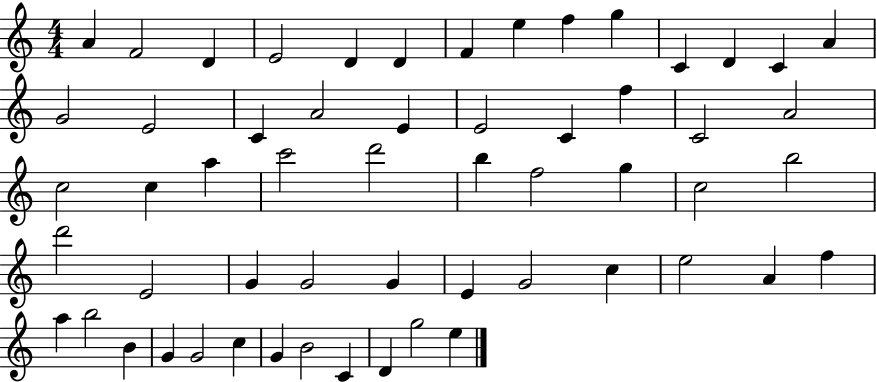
A4/q F4/h D4/q E4/h D4/q D4/q F4/q E5/q F5/q G5/q C4/q D4/q C4/q A4/q G4/h E4/h C4/q A4/h E4/q E4/h C4/q F5/q C4/h A4/h C5/h C5/q A5/q C6/h D6/h B5/q F5/h G5/q C5/h B5/h D6/h E4/h G4/q G4/h G4/q E4/q G4/h C5/q E5/h A4/q F5/q A5/q B5/h B4/q G4/q G4/h C5/q G4/q B4/h C4/q D4/q G5/h E5/q